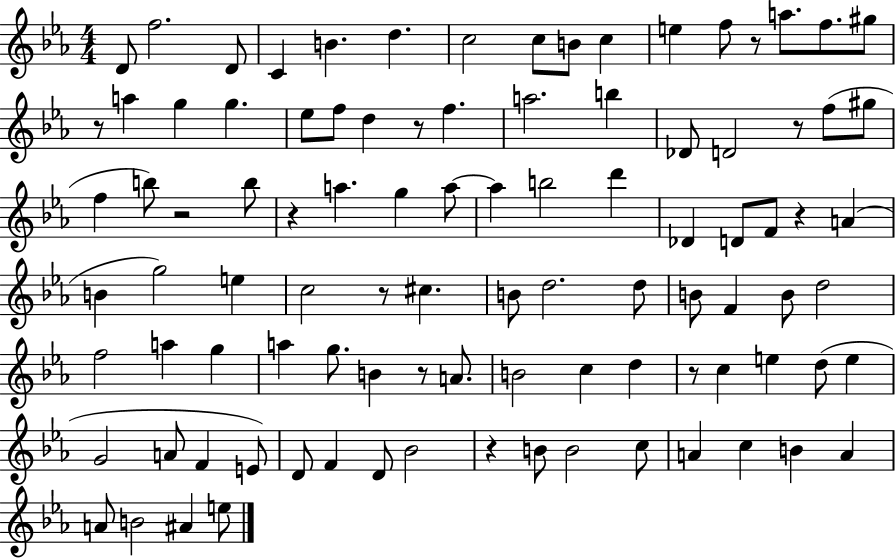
{
  \clef treble
  \numericTimeSignature
  \time 4/4
  \key ees \major
  d'8 f''2. d'8 | c'4 b'4. d''4. | c''2 c''8 b'8 c''4 | e''4 f''8 r8 a''8. f''8. gis''8 | \break r8 a''4 g''4 g''4. | ees''8 f''8 d''4 r8 f''4. | a''2. b''4 | des'8 d'2 r8 f''8( gis''8 | \break f''4 b''8) r2 b''8 | r4 a''4. g''4 a''8~ | a''4 b''2 d'''4 | des'4 d'8 f'8 r4 a'4( | \break b'4 g''2) e''4 | c''2 r8 cis''4. | b'8 d''2. d''8 | b'8 f'4 b'8 d''2 | \break f''2 a''4 g''4 | a''4 g''8. b'4 r8 a'8. | b'2 c''4 d''4 | r8 c''4 e''4 d''8( e''4 | \break g'2 a'8 f'4 e'8) | d'8 f'4 d'8 bes'2 | r4 b'8 b'2 c''8 | a'4 c''4 b'4 a'4 | \break a'8 b'2 ais'4 e''8 | \bar "|."
}